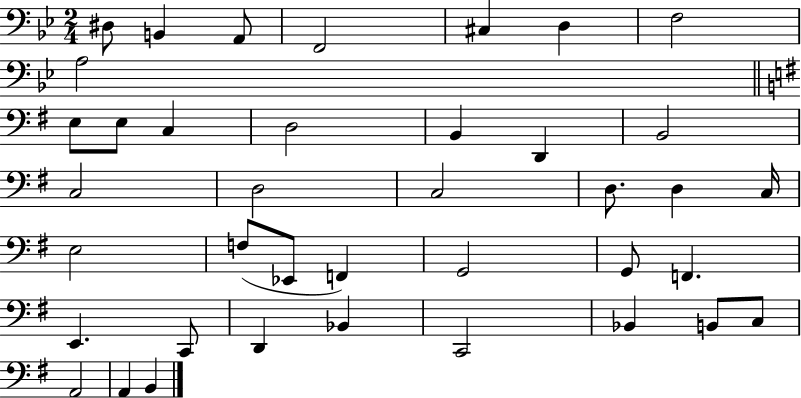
X:1
T:
M:2/4
L:1/8
K:Bb clef=bass
^D, =B,,2 A,, | F,,4 | ^C,2 D,2 | F,4 |
A,4 ||
K:G clef=bass
E, E, C,2 | D,4 | B,,2 D,,2 | B,,4 |
C,4 | D,4 | C,4 | D,3/2 D,2 C,/2 |
E,4 | (=F, _E,, =F,,2) | G,,4 | G,, =F,,3 |
E,,3 C,, | D,,2 _B,,2 | C,,4 | _B,,2 =B,, C, |
A,,4 | A,,2 B,,2 |]